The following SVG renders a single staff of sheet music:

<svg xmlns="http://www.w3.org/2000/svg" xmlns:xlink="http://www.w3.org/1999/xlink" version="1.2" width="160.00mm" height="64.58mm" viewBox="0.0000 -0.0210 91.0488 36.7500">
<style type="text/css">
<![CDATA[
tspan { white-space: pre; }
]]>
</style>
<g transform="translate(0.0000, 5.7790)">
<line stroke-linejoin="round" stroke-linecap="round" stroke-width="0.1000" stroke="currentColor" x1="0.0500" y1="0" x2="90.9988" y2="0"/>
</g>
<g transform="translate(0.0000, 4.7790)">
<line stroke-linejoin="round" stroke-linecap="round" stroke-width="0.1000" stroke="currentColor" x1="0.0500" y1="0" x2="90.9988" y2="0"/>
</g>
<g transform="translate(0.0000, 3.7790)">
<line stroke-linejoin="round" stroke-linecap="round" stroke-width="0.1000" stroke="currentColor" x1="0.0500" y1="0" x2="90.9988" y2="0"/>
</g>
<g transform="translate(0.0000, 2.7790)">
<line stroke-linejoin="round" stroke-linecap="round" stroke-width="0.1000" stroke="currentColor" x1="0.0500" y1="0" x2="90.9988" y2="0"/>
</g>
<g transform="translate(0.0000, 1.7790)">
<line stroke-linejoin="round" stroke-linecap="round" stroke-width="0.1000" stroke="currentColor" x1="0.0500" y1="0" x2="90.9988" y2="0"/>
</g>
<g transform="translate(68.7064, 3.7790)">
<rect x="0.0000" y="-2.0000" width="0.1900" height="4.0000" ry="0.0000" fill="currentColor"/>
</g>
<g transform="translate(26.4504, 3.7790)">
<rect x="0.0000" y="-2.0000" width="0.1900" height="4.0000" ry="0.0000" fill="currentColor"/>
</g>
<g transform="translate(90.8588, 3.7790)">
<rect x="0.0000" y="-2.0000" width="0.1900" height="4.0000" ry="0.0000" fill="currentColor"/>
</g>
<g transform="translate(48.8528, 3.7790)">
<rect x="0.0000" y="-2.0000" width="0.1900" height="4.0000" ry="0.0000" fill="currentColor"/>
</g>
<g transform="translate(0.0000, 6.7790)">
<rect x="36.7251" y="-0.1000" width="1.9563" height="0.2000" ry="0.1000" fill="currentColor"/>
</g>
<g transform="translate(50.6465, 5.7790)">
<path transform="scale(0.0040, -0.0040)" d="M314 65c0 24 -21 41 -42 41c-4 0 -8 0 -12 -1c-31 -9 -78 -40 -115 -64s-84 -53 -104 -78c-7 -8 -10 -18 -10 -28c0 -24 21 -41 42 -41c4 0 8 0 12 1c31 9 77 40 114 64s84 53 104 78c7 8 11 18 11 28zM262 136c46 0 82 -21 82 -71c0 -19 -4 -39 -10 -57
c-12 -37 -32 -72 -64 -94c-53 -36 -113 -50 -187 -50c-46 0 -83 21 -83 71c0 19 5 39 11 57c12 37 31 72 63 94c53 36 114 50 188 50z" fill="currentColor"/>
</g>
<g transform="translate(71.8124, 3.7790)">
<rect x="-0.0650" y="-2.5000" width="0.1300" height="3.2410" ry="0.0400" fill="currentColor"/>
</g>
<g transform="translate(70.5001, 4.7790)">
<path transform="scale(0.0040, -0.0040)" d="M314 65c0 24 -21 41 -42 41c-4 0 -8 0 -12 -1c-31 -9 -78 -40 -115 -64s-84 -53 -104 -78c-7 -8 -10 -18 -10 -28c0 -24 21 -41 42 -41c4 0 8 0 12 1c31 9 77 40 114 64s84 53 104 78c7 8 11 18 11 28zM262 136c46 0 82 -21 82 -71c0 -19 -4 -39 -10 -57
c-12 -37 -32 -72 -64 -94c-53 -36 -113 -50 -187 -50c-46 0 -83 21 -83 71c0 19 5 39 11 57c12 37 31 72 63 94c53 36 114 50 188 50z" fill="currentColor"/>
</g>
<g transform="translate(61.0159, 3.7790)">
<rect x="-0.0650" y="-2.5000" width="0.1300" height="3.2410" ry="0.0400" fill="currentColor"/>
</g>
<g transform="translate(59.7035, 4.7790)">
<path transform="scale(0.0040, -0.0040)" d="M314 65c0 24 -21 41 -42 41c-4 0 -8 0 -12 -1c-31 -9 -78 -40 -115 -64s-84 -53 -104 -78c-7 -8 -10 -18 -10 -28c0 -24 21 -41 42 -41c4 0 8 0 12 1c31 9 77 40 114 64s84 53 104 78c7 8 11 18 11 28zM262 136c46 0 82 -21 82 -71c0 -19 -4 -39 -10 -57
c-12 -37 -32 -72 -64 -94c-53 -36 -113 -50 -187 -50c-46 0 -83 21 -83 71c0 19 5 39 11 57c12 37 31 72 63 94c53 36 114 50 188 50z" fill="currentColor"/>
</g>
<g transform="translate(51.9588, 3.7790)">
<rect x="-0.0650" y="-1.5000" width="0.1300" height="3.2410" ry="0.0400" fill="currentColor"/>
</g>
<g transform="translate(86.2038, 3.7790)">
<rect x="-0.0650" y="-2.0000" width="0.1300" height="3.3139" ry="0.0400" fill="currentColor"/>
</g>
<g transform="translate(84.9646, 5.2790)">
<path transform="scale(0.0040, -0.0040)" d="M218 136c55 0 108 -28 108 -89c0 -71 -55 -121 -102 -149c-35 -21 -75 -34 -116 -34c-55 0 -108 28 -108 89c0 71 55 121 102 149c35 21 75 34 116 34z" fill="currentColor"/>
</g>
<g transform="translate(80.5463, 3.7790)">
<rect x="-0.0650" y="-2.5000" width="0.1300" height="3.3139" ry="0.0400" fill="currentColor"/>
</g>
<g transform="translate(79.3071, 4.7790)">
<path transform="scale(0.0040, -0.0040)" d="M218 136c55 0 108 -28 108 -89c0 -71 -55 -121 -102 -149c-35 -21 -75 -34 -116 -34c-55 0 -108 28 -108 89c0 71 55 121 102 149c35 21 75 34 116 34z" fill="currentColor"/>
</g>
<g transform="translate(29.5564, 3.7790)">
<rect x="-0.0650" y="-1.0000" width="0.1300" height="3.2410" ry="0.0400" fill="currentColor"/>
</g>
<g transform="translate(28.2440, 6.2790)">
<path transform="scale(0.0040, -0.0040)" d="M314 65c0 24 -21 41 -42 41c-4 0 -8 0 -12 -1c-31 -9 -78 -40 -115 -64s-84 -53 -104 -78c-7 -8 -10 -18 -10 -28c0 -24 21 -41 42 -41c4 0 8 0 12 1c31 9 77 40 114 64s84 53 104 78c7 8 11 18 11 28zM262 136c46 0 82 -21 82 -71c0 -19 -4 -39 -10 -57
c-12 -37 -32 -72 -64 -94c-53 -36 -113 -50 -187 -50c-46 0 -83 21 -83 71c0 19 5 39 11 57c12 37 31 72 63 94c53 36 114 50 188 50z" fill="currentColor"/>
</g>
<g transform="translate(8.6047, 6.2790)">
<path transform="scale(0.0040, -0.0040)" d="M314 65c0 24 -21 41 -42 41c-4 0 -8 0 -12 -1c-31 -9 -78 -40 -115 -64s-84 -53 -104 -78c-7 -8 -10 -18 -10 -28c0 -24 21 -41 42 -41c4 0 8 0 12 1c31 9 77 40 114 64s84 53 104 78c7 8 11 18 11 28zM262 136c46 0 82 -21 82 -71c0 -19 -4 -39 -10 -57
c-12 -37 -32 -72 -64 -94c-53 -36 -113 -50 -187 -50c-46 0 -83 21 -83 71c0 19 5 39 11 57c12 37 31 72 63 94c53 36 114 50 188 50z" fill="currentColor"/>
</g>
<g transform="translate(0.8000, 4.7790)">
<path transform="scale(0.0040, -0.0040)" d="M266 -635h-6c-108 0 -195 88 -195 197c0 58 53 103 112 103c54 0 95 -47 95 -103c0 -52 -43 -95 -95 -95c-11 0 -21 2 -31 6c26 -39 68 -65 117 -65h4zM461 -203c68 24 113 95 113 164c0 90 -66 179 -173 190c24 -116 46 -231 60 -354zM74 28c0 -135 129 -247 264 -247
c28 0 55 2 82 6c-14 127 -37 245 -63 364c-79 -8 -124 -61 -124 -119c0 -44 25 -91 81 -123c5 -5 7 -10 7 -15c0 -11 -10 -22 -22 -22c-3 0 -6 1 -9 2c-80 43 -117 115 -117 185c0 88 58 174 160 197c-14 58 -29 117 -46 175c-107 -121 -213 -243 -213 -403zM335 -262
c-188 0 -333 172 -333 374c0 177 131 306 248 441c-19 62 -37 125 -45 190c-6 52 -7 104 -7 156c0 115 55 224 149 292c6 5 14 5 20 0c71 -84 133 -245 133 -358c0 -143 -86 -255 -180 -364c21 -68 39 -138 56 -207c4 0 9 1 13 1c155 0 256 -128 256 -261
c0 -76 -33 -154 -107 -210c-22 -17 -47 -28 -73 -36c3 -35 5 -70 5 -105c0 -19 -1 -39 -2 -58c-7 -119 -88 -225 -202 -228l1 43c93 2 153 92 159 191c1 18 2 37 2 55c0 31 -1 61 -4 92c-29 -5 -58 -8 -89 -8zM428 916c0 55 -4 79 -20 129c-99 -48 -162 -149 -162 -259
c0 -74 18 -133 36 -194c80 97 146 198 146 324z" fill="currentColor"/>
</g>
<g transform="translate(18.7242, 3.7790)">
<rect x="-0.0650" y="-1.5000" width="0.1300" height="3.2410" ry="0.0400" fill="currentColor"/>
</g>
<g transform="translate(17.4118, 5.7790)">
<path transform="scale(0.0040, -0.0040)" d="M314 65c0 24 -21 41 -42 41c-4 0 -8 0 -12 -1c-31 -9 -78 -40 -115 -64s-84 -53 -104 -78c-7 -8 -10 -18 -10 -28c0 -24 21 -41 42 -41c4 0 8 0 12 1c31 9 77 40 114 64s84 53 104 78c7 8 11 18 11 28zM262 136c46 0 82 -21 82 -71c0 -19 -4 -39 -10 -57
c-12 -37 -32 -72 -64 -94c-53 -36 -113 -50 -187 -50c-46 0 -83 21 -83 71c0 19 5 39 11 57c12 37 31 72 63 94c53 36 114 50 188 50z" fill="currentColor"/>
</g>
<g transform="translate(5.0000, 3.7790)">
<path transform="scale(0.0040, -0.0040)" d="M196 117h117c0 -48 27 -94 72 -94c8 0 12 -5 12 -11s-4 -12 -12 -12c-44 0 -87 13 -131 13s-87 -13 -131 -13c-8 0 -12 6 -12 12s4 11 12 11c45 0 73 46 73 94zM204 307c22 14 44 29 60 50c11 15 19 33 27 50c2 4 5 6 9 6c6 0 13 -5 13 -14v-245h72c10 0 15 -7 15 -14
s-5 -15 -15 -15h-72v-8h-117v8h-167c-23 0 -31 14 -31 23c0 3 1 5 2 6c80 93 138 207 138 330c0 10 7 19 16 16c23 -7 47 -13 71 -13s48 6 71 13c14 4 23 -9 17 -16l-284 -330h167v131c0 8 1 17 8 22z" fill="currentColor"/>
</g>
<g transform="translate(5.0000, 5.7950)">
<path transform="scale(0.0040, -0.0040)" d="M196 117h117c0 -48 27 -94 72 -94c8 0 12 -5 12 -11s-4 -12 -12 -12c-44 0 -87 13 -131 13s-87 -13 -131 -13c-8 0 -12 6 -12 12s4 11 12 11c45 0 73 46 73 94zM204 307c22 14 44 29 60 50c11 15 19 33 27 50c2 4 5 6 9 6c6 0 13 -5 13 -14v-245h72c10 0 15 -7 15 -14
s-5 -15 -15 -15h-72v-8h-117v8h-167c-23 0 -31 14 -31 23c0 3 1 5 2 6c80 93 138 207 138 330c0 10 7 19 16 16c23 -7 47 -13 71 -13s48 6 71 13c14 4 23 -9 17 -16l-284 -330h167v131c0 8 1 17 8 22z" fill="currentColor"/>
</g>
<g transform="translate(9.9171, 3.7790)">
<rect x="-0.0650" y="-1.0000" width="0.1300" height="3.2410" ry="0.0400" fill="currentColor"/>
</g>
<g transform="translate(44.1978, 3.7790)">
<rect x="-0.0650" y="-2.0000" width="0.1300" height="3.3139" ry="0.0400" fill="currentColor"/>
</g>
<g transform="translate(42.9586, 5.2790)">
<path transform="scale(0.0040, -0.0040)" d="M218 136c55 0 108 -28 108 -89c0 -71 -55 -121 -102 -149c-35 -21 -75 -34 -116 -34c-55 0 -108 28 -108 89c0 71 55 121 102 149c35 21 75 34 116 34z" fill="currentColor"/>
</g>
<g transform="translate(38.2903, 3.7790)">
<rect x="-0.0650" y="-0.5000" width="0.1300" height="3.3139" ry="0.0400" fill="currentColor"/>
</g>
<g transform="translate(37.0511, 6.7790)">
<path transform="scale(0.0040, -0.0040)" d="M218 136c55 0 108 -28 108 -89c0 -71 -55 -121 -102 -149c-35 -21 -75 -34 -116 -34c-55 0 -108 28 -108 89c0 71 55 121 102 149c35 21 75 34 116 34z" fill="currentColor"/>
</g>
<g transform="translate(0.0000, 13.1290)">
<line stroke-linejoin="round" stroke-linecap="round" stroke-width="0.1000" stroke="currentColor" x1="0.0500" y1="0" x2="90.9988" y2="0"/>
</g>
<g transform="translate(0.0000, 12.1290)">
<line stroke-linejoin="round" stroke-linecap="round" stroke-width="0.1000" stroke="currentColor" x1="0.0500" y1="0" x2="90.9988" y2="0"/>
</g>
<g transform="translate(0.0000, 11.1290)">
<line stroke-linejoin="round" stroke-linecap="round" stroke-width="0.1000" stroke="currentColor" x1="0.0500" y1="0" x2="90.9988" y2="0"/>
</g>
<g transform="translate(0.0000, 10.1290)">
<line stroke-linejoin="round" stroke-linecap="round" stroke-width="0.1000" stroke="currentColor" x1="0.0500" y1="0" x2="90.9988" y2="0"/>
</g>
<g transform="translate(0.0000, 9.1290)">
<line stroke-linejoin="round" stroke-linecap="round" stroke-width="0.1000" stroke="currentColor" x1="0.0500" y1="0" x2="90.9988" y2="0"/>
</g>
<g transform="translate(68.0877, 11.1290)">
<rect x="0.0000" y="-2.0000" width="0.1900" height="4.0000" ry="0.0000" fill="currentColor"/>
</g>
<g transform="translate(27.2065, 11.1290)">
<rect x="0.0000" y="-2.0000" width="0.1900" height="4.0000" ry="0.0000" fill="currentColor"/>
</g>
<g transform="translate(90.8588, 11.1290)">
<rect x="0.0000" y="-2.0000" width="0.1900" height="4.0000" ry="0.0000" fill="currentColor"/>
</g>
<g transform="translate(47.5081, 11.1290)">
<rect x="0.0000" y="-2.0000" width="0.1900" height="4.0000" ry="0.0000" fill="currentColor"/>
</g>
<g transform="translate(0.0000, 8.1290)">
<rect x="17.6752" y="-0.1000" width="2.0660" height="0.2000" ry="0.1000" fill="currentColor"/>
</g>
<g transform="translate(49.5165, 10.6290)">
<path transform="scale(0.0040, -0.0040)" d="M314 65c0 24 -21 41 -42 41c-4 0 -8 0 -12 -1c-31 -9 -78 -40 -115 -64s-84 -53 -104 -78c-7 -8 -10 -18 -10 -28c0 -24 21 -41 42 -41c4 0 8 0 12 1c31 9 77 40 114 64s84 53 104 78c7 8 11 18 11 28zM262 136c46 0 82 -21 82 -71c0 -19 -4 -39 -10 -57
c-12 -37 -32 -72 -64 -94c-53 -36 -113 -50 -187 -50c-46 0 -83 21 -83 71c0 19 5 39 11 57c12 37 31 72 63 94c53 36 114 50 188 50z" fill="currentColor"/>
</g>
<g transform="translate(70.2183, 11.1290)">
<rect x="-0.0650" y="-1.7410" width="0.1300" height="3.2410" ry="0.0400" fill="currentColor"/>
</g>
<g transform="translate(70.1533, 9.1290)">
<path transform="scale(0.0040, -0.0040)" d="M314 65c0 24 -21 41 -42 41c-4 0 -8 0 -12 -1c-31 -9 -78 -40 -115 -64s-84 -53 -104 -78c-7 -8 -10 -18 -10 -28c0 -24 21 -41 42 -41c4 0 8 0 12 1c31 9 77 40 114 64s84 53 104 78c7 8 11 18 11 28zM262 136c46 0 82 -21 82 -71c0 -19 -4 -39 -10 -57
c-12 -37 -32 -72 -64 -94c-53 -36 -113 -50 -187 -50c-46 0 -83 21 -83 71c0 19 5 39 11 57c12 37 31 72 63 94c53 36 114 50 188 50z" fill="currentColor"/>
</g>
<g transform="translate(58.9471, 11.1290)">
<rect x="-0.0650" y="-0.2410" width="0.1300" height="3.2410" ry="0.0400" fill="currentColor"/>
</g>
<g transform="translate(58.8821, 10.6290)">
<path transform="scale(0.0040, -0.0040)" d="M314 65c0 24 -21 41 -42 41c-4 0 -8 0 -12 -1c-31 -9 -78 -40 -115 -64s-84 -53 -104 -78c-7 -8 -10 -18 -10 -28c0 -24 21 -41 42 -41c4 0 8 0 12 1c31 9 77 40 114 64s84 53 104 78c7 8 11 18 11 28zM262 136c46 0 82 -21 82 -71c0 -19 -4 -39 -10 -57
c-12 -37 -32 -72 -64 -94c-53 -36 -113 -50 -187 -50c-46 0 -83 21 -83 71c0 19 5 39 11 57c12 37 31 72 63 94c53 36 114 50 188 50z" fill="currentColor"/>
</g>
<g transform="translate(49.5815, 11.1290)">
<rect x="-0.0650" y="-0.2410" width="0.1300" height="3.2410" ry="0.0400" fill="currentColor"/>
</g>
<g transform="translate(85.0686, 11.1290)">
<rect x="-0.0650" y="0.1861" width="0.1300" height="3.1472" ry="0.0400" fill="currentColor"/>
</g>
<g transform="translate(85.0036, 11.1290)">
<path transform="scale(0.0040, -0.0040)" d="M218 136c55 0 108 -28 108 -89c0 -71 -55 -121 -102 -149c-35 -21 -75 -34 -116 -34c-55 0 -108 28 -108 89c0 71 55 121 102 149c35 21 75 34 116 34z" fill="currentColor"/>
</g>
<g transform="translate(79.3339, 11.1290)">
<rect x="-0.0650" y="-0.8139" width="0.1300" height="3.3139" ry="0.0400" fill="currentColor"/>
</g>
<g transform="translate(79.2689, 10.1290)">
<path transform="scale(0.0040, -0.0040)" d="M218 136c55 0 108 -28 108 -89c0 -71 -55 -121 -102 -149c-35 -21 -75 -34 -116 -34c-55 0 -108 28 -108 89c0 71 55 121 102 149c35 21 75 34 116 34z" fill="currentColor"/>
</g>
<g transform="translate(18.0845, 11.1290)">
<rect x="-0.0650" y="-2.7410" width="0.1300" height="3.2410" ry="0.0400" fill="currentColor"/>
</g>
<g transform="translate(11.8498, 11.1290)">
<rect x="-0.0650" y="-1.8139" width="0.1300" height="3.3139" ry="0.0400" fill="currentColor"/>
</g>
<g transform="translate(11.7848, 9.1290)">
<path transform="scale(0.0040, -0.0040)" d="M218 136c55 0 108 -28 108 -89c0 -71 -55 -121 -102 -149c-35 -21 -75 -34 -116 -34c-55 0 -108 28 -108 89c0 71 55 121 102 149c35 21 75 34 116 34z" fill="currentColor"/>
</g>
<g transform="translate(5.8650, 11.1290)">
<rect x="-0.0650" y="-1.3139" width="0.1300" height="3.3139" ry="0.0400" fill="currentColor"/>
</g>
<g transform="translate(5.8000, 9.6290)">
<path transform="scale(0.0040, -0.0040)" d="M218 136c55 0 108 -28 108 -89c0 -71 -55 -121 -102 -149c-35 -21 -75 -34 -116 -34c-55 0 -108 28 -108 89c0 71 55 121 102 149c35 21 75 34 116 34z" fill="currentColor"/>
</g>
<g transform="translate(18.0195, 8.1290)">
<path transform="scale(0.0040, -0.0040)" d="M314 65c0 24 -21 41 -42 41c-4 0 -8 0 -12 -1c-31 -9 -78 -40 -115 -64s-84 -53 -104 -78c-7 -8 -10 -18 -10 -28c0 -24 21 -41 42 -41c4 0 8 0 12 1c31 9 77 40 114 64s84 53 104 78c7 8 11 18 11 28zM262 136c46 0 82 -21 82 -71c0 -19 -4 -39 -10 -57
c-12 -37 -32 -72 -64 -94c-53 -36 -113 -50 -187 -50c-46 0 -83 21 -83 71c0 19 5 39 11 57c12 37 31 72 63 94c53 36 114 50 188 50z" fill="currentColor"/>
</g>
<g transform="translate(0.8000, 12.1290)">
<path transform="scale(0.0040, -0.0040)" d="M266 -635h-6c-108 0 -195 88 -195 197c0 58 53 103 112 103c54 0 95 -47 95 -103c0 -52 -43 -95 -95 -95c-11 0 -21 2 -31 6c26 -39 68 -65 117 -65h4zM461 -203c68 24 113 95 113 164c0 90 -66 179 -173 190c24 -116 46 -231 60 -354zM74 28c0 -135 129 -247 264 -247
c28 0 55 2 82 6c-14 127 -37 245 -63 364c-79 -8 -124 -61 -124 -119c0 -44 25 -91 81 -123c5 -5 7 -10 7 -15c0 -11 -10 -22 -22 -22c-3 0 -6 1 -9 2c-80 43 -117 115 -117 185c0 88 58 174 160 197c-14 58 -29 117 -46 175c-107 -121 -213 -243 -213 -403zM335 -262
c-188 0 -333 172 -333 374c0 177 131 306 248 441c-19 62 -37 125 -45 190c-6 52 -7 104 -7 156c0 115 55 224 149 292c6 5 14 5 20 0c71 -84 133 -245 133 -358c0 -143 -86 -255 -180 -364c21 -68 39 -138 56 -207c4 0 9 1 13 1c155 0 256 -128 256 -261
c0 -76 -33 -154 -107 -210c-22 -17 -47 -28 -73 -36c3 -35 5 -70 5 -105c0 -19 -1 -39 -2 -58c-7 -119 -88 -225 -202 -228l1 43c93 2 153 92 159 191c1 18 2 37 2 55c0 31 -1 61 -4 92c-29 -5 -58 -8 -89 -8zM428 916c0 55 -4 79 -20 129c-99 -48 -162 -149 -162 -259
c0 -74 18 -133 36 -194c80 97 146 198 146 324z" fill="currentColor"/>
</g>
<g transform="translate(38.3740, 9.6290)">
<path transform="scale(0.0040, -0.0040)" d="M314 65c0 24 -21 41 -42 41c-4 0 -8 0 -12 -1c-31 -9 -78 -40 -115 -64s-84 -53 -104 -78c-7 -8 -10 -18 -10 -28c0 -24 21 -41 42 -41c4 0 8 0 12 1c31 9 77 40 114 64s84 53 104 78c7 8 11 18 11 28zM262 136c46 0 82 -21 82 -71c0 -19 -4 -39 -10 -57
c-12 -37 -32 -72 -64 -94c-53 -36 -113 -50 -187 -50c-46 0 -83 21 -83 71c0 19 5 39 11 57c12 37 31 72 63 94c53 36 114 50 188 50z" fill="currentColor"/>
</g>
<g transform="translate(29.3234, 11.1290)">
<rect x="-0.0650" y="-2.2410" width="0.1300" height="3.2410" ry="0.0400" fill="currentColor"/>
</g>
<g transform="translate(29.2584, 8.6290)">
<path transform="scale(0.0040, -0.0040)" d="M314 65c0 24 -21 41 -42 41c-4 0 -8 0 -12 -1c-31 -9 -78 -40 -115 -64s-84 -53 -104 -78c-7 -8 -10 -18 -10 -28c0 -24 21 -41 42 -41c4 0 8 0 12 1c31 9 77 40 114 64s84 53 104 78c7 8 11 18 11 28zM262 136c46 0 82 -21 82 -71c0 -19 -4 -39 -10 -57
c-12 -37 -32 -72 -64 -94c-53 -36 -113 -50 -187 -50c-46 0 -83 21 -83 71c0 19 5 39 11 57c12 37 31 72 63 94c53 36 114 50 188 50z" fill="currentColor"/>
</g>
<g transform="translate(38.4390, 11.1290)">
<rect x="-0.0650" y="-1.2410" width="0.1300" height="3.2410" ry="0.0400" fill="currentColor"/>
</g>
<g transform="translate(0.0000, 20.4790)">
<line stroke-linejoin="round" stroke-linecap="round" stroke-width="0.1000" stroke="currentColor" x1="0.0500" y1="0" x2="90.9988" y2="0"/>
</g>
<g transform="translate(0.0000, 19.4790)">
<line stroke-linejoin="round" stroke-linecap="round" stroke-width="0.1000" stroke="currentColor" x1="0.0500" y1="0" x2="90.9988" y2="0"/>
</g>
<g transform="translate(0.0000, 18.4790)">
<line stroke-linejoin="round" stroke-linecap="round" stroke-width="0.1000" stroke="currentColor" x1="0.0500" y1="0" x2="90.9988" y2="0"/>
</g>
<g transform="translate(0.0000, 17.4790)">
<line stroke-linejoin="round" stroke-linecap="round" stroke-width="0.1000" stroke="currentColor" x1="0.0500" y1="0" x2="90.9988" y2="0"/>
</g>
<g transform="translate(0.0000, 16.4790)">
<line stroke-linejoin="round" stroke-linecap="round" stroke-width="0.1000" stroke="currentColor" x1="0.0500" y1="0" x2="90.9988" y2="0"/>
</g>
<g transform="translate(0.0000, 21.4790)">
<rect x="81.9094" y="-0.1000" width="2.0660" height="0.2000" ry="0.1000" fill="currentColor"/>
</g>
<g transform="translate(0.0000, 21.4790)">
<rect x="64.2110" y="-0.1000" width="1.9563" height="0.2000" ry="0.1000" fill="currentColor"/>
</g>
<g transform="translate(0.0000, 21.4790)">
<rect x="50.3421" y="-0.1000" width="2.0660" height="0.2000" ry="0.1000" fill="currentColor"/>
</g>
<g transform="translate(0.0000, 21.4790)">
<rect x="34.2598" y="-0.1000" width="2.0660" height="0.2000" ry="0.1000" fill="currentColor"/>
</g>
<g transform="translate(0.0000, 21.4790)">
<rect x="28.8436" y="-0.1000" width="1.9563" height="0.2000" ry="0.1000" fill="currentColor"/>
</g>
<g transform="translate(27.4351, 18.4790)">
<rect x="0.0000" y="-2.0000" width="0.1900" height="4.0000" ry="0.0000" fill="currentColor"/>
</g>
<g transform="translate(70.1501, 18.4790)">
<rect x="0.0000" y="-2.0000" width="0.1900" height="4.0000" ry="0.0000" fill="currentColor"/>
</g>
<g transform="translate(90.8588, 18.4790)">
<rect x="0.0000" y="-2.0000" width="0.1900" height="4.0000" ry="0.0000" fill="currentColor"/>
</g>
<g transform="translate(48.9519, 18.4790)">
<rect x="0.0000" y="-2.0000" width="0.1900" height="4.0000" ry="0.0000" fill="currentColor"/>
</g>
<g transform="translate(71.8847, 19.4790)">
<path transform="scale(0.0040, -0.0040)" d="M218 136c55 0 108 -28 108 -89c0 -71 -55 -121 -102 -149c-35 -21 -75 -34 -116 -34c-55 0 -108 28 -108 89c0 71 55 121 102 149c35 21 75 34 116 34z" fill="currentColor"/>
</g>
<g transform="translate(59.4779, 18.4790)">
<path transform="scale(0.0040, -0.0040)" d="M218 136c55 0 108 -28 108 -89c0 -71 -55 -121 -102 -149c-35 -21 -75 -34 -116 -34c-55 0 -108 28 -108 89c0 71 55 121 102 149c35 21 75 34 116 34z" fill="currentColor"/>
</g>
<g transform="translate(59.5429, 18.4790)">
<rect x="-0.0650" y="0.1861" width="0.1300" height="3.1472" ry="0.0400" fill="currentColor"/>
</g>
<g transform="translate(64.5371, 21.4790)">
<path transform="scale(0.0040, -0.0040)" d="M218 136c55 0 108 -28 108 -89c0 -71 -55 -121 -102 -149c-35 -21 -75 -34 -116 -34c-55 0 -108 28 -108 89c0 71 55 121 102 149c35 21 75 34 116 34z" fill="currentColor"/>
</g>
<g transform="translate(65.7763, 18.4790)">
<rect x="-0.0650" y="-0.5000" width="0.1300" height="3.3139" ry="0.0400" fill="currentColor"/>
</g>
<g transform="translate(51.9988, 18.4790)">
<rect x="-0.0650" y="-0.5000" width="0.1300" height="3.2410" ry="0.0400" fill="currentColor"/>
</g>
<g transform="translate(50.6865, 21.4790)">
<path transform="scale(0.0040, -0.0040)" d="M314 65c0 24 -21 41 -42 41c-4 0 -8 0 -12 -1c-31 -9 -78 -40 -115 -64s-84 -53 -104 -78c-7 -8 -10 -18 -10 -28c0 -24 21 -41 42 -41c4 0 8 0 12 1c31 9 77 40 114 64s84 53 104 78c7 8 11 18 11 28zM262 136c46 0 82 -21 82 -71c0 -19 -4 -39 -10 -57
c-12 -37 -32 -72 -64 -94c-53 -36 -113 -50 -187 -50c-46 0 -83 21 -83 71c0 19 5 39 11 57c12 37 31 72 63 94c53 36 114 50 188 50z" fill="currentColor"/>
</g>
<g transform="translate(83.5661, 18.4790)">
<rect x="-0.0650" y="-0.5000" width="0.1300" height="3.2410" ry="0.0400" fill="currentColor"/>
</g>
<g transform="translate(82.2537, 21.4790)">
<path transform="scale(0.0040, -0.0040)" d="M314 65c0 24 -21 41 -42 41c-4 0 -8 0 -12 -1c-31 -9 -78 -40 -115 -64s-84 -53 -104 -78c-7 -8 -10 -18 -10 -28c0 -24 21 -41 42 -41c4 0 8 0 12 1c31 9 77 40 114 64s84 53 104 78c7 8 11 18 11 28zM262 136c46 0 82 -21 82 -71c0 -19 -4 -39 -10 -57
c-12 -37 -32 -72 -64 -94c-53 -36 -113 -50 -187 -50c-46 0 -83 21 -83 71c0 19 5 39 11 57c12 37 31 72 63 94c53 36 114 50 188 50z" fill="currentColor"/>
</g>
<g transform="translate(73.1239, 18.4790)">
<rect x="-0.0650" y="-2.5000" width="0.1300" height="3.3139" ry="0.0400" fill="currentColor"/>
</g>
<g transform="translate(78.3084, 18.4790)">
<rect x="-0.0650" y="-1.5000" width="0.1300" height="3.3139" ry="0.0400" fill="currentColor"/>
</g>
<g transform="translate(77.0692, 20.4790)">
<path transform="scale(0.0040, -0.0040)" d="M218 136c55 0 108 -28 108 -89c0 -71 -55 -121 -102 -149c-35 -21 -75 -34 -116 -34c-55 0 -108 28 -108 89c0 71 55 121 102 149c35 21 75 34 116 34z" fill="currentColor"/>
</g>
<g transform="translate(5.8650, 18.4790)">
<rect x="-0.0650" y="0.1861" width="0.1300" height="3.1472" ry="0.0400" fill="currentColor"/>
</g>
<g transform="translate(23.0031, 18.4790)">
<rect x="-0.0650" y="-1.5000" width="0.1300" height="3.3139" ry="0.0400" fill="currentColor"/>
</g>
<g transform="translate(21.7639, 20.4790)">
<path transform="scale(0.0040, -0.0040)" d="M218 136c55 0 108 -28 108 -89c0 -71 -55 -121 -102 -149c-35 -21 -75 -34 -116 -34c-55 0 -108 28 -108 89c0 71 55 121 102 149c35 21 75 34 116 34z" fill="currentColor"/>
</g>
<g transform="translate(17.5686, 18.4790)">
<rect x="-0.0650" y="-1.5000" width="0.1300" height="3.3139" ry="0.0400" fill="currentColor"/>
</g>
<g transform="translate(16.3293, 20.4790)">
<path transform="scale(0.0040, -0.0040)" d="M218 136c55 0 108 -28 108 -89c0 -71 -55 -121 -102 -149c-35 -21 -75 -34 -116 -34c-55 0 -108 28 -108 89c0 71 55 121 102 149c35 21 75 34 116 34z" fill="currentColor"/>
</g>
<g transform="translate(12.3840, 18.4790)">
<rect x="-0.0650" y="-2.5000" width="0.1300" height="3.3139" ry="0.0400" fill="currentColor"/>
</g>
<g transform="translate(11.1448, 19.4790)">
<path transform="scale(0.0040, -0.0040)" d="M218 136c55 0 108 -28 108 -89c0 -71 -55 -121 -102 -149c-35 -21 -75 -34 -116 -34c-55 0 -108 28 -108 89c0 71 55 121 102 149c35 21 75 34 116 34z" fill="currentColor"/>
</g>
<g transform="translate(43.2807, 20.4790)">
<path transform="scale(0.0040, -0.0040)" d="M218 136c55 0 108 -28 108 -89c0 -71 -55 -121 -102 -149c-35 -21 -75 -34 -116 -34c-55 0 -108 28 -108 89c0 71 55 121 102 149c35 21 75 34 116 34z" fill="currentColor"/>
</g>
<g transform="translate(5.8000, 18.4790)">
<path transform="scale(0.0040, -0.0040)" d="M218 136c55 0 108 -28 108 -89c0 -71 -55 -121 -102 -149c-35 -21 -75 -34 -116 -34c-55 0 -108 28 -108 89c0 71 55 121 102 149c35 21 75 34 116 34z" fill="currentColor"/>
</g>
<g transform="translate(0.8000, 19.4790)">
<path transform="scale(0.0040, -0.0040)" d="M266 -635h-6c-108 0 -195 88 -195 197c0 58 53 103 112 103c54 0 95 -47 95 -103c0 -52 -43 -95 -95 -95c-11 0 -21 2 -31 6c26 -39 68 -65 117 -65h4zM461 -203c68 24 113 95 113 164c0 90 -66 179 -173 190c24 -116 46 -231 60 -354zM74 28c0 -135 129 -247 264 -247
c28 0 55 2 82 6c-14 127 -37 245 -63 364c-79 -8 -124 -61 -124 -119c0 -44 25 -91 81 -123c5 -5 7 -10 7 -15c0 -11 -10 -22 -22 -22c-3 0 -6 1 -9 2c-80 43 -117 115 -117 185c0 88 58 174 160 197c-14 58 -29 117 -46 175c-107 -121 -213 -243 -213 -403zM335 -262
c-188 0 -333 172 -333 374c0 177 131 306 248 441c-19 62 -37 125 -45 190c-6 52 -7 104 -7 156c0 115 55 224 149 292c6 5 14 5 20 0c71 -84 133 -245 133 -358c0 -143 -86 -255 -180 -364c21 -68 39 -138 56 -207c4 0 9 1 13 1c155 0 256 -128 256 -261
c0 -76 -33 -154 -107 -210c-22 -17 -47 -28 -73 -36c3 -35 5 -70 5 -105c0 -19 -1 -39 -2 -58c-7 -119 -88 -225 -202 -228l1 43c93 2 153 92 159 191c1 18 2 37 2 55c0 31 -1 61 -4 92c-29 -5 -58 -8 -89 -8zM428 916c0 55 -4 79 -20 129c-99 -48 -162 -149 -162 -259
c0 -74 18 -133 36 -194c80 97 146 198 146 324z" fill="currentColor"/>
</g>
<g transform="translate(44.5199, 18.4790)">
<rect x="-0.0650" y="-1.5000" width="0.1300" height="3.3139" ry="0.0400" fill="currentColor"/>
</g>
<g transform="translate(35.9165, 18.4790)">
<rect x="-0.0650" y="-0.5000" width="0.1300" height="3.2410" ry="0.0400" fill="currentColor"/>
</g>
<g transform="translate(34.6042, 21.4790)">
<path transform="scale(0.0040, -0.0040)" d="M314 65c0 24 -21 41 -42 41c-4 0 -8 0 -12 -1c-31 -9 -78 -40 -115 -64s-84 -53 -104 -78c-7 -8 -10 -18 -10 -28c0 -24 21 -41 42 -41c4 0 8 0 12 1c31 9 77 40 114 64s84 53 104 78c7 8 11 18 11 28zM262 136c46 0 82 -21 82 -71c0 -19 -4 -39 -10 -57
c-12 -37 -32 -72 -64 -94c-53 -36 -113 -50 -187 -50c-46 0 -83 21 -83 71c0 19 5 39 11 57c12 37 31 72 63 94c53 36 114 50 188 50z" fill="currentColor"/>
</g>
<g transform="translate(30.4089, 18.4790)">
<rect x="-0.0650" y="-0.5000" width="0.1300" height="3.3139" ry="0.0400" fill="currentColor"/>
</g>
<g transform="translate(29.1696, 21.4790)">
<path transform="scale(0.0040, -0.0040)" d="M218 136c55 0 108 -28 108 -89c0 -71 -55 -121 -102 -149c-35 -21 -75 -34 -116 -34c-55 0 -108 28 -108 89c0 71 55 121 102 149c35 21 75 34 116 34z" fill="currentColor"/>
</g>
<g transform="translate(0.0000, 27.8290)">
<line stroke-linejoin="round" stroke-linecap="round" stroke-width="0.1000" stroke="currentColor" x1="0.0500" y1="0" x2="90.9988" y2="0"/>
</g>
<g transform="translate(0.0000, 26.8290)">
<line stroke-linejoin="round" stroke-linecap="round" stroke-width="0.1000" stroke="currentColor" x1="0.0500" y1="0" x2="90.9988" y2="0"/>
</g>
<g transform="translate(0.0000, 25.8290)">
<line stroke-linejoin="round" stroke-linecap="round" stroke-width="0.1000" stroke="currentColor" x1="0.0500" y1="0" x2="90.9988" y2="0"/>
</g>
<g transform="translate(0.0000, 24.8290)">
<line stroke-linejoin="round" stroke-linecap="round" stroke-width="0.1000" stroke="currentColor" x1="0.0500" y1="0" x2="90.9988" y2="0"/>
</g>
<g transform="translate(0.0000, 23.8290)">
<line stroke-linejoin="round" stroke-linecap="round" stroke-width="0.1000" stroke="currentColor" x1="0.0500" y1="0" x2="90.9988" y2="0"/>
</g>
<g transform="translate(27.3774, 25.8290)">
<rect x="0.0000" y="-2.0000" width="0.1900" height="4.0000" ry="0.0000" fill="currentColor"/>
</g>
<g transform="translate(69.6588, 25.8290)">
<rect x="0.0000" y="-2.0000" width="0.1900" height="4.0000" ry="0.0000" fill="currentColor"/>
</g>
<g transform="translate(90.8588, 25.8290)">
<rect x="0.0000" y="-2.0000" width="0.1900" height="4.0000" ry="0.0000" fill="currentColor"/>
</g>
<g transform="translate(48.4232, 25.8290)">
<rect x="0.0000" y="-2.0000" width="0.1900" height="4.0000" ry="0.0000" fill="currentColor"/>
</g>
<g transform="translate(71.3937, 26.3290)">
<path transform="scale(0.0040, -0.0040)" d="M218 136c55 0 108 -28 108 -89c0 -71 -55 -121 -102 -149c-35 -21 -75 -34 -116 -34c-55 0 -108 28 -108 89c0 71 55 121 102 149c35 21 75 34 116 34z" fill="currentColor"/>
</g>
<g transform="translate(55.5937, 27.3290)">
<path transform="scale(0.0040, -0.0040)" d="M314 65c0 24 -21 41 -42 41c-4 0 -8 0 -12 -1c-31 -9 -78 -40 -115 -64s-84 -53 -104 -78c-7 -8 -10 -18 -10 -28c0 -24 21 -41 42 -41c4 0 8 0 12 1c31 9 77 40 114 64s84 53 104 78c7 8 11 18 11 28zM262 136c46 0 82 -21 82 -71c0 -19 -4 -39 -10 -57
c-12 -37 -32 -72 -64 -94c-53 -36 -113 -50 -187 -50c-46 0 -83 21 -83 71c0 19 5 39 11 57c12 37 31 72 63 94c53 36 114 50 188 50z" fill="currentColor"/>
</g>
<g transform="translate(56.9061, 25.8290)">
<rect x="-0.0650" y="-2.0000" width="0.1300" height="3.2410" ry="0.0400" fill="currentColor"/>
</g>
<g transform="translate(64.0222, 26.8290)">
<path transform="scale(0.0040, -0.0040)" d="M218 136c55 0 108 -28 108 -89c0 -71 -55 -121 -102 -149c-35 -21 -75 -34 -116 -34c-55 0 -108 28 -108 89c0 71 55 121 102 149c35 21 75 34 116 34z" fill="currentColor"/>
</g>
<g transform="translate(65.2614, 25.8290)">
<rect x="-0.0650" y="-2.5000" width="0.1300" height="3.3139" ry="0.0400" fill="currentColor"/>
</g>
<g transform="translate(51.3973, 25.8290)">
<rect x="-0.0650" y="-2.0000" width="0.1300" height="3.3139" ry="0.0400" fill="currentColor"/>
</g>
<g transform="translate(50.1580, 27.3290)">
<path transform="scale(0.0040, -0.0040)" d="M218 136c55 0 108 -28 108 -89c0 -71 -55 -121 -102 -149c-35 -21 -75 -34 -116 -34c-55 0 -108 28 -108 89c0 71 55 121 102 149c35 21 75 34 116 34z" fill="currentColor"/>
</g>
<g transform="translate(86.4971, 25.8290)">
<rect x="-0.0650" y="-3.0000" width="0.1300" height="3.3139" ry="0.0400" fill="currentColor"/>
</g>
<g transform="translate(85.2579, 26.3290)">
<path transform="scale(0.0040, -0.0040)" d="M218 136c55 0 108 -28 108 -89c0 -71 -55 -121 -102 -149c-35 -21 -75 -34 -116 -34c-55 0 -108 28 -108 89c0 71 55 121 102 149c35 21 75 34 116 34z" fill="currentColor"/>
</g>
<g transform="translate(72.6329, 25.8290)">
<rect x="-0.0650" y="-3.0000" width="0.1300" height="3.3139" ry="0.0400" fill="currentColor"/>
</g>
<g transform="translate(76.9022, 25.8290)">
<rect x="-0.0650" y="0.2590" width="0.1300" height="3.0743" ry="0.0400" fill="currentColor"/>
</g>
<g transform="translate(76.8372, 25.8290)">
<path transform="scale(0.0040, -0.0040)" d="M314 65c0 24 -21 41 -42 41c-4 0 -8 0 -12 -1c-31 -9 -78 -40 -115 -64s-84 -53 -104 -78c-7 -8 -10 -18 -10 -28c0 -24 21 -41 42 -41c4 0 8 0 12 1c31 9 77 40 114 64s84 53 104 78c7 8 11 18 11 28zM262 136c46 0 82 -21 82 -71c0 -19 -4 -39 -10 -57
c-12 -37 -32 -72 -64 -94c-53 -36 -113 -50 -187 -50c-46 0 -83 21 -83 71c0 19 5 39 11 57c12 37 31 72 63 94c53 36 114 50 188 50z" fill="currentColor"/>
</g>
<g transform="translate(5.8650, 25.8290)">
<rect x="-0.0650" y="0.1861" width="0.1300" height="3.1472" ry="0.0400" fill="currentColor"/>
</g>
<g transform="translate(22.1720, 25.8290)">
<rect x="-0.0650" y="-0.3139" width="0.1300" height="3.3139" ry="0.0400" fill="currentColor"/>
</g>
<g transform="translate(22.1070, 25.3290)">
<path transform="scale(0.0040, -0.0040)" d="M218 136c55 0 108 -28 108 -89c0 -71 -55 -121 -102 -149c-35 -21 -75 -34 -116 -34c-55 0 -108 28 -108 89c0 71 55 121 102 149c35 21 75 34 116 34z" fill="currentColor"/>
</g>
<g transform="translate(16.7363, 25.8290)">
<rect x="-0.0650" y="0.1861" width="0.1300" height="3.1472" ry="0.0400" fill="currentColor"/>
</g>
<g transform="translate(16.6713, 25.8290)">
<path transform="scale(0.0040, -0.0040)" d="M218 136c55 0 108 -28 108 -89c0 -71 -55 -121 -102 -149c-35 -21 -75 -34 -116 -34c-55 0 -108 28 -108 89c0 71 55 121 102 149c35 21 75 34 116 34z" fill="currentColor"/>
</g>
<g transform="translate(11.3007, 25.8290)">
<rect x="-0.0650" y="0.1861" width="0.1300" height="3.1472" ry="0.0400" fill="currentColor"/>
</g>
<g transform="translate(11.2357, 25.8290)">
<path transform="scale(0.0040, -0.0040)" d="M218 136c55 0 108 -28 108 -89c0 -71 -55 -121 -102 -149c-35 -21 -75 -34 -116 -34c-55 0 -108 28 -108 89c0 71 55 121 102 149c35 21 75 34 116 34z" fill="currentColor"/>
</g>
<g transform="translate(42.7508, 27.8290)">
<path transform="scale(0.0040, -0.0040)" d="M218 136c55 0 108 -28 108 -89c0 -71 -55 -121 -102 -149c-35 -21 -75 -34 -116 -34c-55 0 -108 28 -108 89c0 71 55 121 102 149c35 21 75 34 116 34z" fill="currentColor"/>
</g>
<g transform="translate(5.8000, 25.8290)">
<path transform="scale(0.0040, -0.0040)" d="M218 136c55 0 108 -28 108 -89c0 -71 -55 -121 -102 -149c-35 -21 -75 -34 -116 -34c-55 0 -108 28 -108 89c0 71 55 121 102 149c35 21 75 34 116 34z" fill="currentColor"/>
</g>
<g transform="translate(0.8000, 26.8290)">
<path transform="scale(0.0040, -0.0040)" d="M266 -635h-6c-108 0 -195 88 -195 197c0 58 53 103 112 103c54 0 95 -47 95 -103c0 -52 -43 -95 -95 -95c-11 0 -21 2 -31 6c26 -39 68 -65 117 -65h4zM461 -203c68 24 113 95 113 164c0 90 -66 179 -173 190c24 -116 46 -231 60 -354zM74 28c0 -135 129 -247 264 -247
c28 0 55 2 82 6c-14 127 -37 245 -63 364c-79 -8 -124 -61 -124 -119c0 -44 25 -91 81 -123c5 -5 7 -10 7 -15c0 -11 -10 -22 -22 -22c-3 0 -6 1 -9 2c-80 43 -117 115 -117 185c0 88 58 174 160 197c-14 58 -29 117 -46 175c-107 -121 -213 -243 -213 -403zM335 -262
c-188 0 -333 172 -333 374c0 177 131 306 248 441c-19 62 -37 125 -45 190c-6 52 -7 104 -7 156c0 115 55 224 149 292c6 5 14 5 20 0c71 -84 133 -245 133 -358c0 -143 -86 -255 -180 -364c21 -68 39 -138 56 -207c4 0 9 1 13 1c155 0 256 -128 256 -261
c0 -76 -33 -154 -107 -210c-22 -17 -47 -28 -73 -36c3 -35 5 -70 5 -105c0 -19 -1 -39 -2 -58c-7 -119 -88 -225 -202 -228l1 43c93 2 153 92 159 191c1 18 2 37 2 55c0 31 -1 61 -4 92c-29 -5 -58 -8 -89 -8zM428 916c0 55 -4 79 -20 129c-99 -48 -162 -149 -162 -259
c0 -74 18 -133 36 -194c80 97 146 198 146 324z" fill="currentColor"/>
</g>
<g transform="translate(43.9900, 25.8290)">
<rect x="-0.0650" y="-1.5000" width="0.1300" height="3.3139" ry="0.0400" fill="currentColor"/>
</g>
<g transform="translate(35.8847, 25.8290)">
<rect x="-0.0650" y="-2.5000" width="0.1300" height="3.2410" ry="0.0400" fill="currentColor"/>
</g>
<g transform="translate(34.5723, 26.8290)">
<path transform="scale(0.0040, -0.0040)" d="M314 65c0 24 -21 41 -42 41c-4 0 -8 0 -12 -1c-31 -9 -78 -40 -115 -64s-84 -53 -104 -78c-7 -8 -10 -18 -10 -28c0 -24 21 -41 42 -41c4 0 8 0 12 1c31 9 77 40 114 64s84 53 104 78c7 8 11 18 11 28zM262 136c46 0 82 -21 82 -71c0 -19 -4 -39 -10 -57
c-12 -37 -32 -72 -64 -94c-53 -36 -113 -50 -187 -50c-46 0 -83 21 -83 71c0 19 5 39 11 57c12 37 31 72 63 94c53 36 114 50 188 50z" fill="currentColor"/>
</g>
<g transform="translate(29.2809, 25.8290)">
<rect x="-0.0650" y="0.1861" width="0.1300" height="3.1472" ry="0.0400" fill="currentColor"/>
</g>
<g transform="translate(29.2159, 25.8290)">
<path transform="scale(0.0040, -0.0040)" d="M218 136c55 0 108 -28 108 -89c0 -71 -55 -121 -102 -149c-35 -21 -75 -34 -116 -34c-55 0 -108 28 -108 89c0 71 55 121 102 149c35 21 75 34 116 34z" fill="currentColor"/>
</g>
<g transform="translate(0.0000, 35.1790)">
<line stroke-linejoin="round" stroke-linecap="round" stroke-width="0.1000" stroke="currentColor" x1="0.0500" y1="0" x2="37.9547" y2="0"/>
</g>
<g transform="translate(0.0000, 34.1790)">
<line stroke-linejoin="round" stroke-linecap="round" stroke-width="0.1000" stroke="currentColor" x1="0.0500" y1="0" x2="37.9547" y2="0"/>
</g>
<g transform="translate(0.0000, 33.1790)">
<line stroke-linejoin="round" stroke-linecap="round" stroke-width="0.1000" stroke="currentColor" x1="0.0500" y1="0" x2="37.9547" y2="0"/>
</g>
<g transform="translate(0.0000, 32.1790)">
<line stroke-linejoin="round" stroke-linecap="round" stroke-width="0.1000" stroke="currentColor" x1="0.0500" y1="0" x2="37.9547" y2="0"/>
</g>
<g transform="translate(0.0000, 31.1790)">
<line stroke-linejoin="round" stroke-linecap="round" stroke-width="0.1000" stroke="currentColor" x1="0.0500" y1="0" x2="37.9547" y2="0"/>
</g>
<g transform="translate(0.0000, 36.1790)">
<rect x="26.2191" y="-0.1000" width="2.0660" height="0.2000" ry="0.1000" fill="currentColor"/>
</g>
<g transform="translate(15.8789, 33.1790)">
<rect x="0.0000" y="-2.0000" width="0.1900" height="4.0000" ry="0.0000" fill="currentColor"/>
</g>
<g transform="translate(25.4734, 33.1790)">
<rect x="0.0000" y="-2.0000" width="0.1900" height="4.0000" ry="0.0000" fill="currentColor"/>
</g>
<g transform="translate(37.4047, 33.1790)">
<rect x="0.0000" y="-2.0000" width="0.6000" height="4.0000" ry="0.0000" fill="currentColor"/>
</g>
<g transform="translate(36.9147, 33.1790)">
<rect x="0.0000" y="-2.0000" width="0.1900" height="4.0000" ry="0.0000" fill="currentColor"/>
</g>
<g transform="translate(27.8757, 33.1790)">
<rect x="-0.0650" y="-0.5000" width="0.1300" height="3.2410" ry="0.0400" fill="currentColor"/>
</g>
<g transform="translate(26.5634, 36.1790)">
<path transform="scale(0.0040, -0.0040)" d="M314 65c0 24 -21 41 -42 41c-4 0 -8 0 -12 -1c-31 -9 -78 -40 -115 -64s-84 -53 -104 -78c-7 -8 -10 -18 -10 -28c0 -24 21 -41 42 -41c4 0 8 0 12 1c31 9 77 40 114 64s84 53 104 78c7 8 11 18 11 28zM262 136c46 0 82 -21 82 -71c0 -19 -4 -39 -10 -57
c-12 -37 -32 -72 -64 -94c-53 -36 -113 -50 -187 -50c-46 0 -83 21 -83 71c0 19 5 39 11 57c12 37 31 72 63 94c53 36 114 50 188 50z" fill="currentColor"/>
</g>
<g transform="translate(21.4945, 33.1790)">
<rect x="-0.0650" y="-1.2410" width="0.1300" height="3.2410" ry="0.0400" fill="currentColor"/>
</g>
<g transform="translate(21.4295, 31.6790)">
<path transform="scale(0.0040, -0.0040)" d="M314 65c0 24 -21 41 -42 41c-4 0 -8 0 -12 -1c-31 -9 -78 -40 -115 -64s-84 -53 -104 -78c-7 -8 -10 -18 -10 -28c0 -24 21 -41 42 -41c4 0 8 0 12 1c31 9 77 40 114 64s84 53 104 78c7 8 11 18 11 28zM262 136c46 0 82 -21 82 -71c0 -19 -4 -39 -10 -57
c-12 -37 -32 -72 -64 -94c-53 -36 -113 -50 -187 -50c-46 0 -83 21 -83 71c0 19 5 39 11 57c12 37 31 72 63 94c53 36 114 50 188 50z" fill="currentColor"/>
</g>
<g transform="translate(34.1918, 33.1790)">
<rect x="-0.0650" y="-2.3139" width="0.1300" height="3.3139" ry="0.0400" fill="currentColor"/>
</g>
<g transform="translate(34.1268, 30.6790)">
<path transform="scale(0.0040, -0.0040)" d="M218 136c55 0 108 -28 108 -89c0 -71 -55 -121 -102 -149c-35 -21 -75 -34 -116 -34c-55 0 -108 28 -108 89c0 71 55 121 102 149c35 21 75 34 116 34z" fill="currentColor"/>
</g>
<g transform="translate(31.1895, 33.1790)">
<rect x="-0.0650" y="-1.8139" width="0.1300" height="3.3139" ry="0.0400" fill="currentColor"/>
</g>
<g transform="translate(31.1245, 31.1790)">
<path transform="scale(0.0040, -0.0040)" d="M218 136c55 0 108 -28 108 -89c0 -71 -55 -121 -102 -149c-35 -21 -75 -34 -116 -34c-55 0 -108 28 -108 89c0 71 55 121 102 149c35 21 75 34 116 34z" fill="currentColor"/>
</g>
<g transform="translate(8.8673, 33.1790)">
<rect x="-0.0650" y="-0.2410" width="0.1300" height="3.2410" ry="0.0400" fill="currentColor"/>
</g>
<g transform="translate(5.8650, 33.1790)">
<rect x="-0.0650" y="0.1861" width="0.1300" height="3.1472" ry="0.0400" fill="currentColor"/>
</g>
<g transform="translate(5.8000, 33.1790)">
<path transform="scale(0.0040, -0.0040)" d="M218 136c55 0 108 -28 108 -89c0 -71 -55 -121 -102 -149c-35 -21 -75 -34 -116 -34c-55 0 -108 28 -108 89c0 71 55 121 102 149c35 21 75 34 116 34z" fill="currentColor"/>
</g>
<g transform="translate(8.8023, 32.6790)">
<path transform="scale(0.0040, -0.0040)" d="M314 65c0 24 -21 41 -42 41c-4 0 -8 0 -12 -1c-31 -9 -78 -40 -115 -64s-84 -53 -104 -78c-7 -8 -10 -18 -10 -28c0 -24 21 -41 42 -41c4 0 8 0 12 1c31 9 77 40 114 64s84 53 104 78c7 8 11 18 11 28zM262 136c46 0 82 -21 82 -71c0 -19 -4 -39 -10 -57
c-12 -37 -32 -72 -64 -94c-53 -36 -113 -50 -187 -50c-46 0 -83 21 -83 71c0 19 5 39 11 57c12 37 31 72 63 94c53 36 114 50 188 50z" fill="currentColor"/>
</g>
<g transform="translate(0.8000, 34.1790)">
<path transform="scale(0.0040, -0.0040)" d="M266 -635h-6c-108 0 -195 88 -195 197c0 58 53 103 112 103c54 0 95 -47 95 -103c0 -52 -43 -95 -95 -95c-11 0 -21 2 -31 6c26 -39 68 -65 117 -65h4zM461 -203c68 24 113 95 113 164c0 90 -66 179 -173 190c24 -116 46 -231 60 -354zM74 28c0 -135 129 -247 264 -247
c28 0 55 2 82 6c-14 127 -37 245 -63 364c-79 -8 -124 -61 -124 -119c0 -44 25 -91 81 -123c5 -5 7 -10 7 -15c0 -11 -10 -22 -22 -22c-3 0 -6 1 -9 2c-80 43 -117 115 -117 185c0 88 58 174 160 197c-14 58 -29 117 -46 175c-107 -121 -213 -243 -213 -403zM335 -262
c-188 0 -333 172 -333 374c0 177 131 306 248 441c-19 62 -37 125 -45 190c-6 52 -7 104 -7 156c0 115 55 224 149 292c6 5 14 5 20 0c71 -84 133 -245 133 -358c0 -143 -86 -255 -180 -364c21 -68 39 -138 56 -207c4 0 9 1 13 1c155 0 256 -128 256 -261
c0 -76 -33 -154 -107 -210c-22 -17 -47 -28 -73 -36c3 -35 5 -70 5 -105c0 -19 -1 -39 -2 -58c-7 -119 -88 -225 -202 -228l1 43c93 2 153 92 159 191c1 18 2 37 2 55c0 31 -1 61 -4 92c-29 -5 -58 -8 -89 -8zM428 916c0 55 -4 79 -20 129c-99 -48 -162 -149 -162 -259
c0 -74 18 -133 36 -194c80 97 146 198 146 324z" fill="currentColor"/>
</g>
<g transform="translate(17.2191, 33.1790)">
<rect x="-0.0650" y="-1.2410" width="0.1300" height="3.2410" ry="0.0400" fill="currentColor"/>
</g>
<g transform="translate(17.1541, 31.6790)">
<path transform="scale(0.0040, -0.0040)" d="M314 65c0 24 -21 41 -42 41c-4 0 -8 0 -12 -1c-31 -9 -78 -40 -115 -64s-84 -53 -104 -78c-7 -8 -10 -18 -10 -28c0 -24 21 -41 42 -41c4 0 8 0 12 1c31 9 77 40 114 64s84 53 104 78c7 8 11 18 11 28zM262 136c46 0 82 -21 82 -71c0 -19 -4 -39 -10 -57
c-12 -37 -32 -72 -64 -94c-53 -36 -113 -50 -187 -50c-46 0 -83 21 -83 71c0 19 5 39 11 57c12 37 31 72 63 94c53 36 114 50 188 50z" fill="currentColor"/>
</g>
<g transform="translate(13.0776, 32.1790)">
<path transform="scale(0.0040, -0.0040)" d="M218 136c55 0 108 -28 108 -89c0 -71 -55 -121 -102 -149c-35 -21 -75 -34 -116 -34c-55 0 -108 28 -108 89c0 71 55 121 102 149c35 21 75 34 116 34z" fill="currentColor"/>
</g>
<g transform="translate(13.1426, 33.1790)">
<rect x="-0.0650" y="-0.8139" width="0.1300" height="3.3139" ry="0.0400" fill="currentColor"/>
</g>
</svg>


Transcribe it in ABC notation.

X:1
T:
M:4/4
L:1/8
K:C
D4 E4 | D4 C2 F2 | E4 G4 | G4 G2 F2 |
e2 f2 a4 | g4 e4 | c4 c4 | f4 d2 B2 |
B2 G2 E2 E2 | C2 C4 E2 | C4 B2 C2 | G2 E2 C4 |
B2 B2 B2 c2 | B2 G4 E2 | F2 F4 G2 | A2 B4 A2 |
B2 c4 d2 | e4 e4 | C4 f2 g2 |]